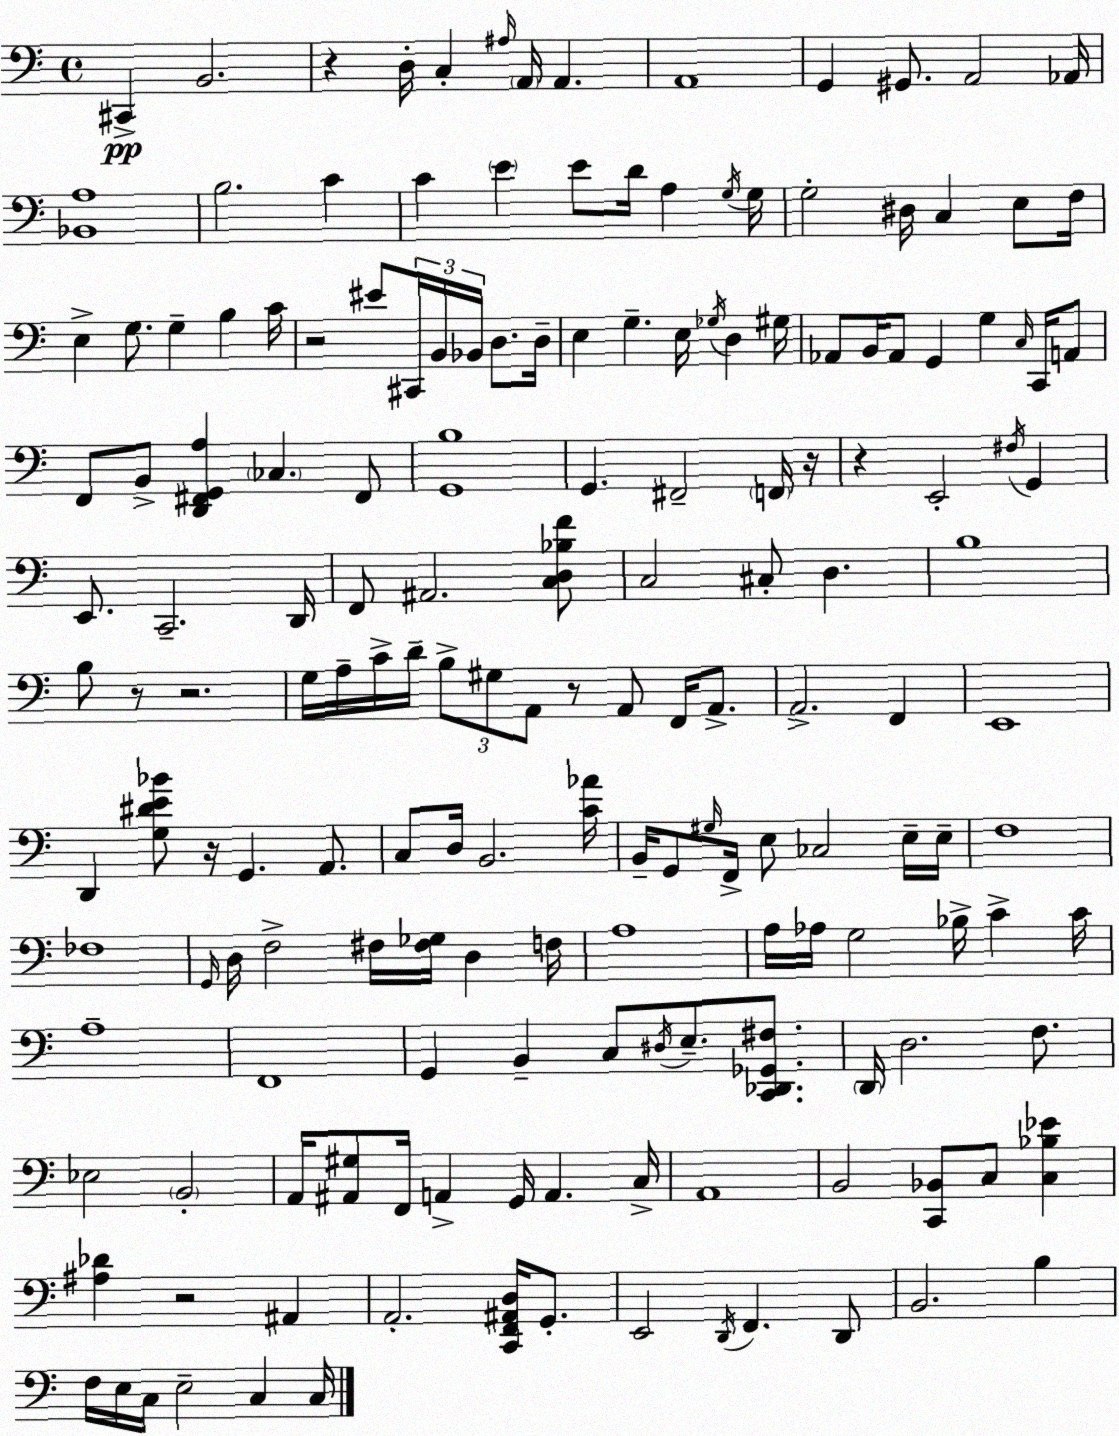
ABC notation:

X:1
T:
M:C
L:1/8
K:Am clef=bass
!pp!!accent!^C,,2 B,,6 | z2 .D,/2 .C,2 {^A,/2} =A,,/2 =A,,3 | A,,8 | G,,2 ^G,,3/2 A,,4 _A,,/2 |
[_B,,A,]8 | B,6 C2 | C2 E2 E D/2 A,2 {/G,/2} G,/2 | .G,4 ^D,/2 C,2 E, F,/2 |
!accent!E,2 G,3/2 !tenuto!G,2 B,2 C/2 | z4 ^E (3^C,,/2 B,,/2 _B,,/2 D,3/2 !tenuto!D,/2 | E,2 !tenuto!G,3 E,/2 {/_G,/2} D,2 ^G,/2 | _A,, B,,/2 _A,, G,,2 G,2 {C,/2} C,,/2 =A,, |
F,, !accent!B,, [D,,^F,,G,,A,]2 _C,3 ^F,, | [G,,B,]8 | G,,3 !tenuto!^F,,4 =F,,/2 z/2 | z2 .E,,4 {/^F,/2} G,,2 |
E,,3/2 !tenuto!C,,6 D,,/2 | F,, ^A,,6 [C,D,_B,F] | C,4 .^C, D,3 | B,8 |
B, z z6 | G,/2 !tenuto!A,/2 !accent!C/2 !tenuto!D/2 (3!accent!B, ^G, A,, z A,, F,,/2 !accent!A,,3/2 | !accent!A,,6 F,,2 | E,,8 |
D,,2 [G,^DE_B] z/2 G,,3 A,,3/2 | C, D,/2 B,,6 [C_A]/2 | !tenuto!B,,/2 G,, {^G,/2} !accent!F,,/2 E, _C,4 !tenuto!E,/2 !tenuto!E,/2 | F,8 |
_F,8 | {G,,/2} D,/2 !accent!F,4 ^F,/2 [^F,_G,]/2 D,2 =F,/2 | A,8 | A,/2 _A,/2 G,4 !accent!_B,/2 !accent!C2 C/2 |
!tenuto!A,8 | F,,8 | G,,2 !tenuto!B,,2 C, {/^D,/2} !tenuto!E,3/2 [C,,_D,,_G,,^F,]3/2 | D,,/2 D,6 F,3/2 |
_E,4 .B,,4 | A,,/2 [^A,,^G,] F,,/2 !accent!=A,,2 =G,,/2 =A,,3 !accent!C,/2 | A,,8 | B,,4 [C,,_B,,] C, [C,_B,_E]2 |
[^A,_D]2 z4 ^A,,2 | .A,,6 [C,,F,,^A,,D,]/2 .G,,3/2 | E,,4 {/D,,/2} F,,3 D,, | B,,6 B,2 |
F,/2 E,/2 C,/2 !tenuto!E,4 C,2 C,/2 |]